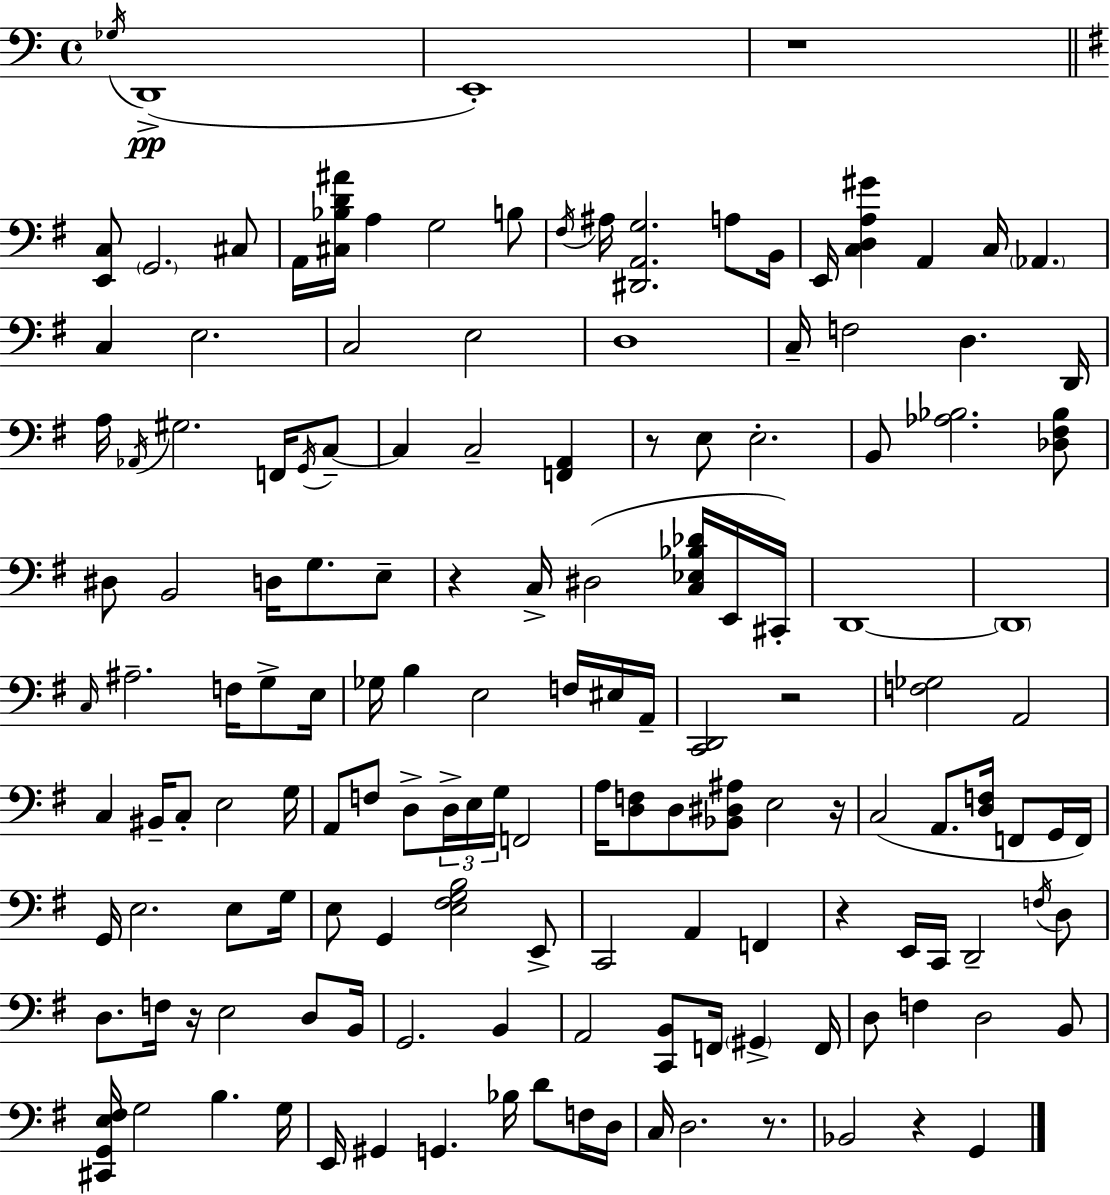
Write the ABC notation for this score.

X:1
T:
M:C
L:1/8
K:C clef=bass
{/_G,/2} (!pp!!accent!D,,8 | .E,,8) | z8 ||
K:Em clef=bass
[E,,C,] G,,6 ^C, | A,,/2 [^C,_B,D^A]/2 =A,2 G,4 =B, | {/F,/2} ^A,/2 [^D,,=A,,G,]6 =A, B,,/2 | E,,/2 [C,D,A,^G]2 A,,2 C,/2 _A,,3 |
C,2 E,6 | C,4 E,4 | D,8 | !tenuto!C,/2 =F,4 D,3 D,,/2 |
A,/2 {/_A,,/2} ^G,6 =F,,/2 {/=G,,/2} !tenuto!C,- | C,2 !tenuto!C,4 [=F,,A,,]2 | z E, .E,6 | B,, [_A,_B,]6 [_D,F,_B,] |
^D, B,,4 =D,/2 G,3/2 !tenuto!E, | z2 !accent!C,/2 (^D,4 [C,_E,_B,_D]/2 =E,,/2 .^C,,/2) | D,,8- | D,,8 |
{C,/2} !tenuto!^A,6 =F,/2 !accent!G, E,/2 | _G,/2 B,2 E,4 =F,/2 ^E,/2 !tenuto!A,,/2 | [C,,D,,]4 z4 | [=F,_G,]4 A,,4 |
C,2 !tenuto!^B,,/2 .C, E,4 G,/2 | A,, =F, !accent!D, (3!accent!D,/2 E,/2 G,/2 =F,,4 | A,/2 [D,=F,] D, [_B,,^D,^A,] E,4 z/2 | (C,4 A,,3/2 [D,=F,]/2 =F,, G,,/2 =F,,/2) |
G,,/2 E,6 E, G,/2 | E, G,,2 [E,F,G,B,]4 !accent!E,, | C,,4 A,,2 =F,,2 | z2 E,,/2 C,,/2 !tenuto!D,,4 {/=F,/2} D, |
D,3/2 =F,/2 z/2 E,4 D, B,,/2 | G,,6 B,,2 | A,,4 [C,,B,,] =F,,/2 !accent!^G,,2 =F,,/2 | D, =F,2 D,4 B,, |
[^C,,G,,E,F,]/2 G,4 B,3 G,/2 | E,,/2 ^G,,2 =G,,3 _B,/2 D =F,/2 D,/2 | C,/2 D,6 z3/2 | _B,,4 z2 G,,2 |]